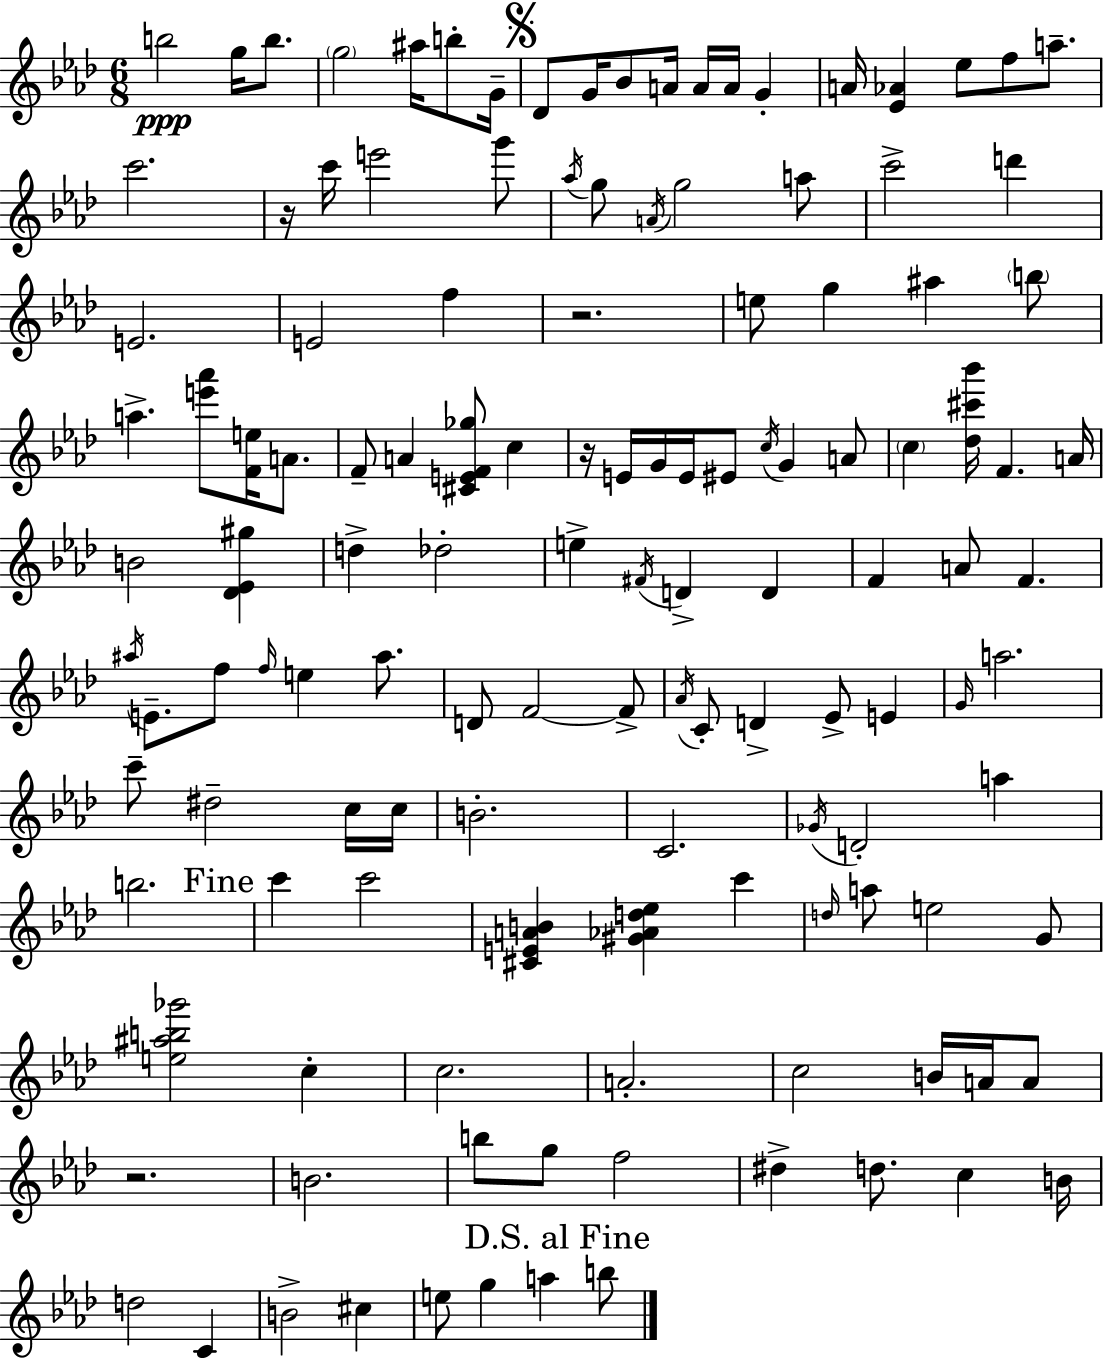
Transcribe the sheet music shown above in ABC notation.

X:1
T:
M:6/8
L:1/8
K:Ab
!ppp!=b4 g/2 =b3/2 | g4 ^a/2 .=b !tenuto!G/2 !segno!| D G/2 B =A/2 =A/2 =A/2 .G2 | =A/2 [E_A]2 e f !tenuto!=a3/2 |
c'6 | z/2 c'/2 =e'4 g' | {/a/2} g {/=A/2} g4 =a | !accent!c'4 =d'2 |
=E6 | =E4 f2 | z6 | =e g2 ^a2 =b |
!accent!=a3 [=e'_a'] [F=e]/2 =A3/2 | !tenuto!F =A2 [^C=EF_g] =c2 | z/2 =E/2 G/2 =E/2 ^E {/c/2} G2 =A | c2 [d^c'b']/2 F3 =A/2 |
=B4 [DE^g]2 | !accent!=d2 ._d4 | !accent!=e2 {/^F/2} !accent!=D2 =D2 | F2 =A F3 |
{/^a/2} !tenuto!=E3/2 f {f/2} =e2 ^a3/2 | =D F4- !accent!F | {/A/2} .C !accent!=D2 !accent!E =E2 | {G/2} =a6 |
!tenuto!c' !tenuto!^d4 c/2 c/2 | .=B6 | C6 | {/_G/2} .=D4 =a2 |
=b6 "^Fine"| c'2 c'4 | [^C=E=A=B]2 [^G_A=d_e]2 =c'2 | {=d/2} =a =e4 G |
[=e^a=b_g']4 .c2 | c6 | .=A6 | c4 =B/2 =A/2 =A |
z6 | =B6 | =b g f4 | !accent!^d2 =d3/2 c2 =B/2 |
=d4 C2 | !accent!=B4 ^c2 | =e g2 =a2 =b "^D.S. al Fine"|]